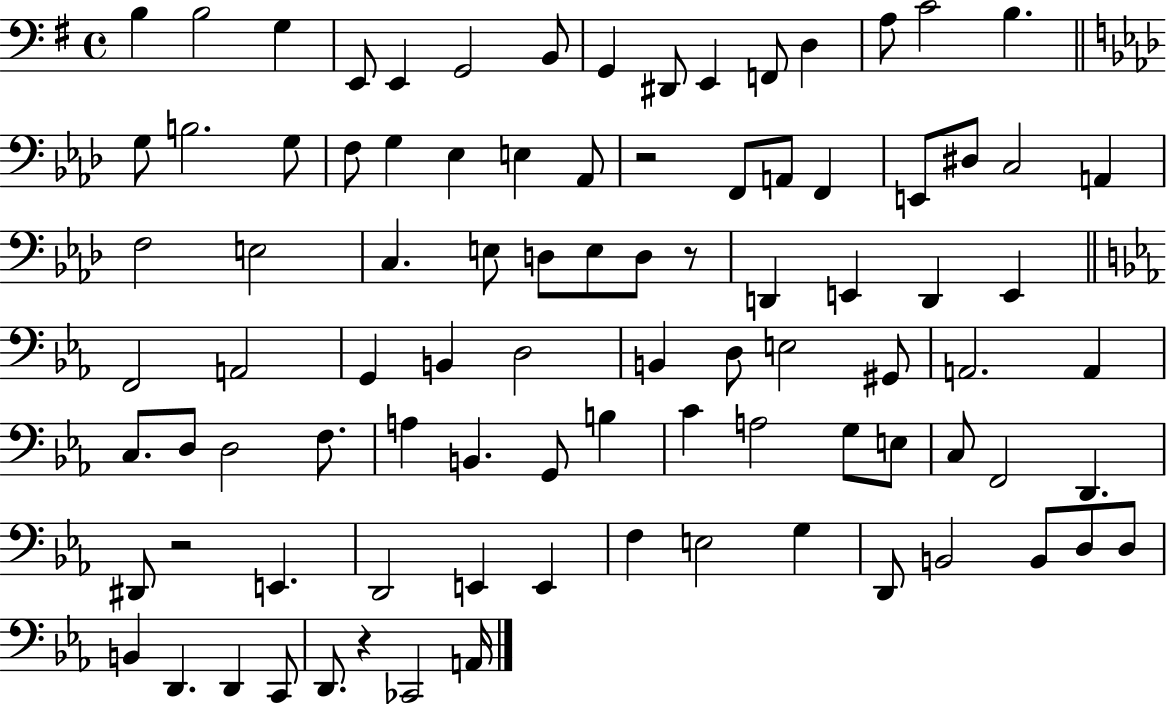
B3/q B3/h G3/q E2/e E2/q G2/h B2/e G2/q D#2/e E2/q F2/e D3/q A3/e C4/h B3/q. G3/e B3/h. G3/e F3/e G3/q Eb3/q E3/q Ab2/e R/h F2/e A2/e F2/q E2/e D#3/e C3/h A2/q F3/h E3/h C3/q. E3/e D3/e E3/e D3/e R/e D2/q E2/q D2/q E2/q F2/h A2/h G2/q B2/q D3/h B2/q D3/e E3/h G#2/e A2/h. A2/q C3/e. D3/e D3/h F3/e. A3/q B2/q. G2/e B3/q C4/q A3/h G3/e E3/e C3/e F2/h D2/q. D#2/e R/h E2/q. D2/h E2/q E2/q F3/q E3/h G3/q D2/e B2/h B2/e D3/e D3/e B2/q D2/q. D2/q C2/e D2/e. R/q Cb2/h A2/s